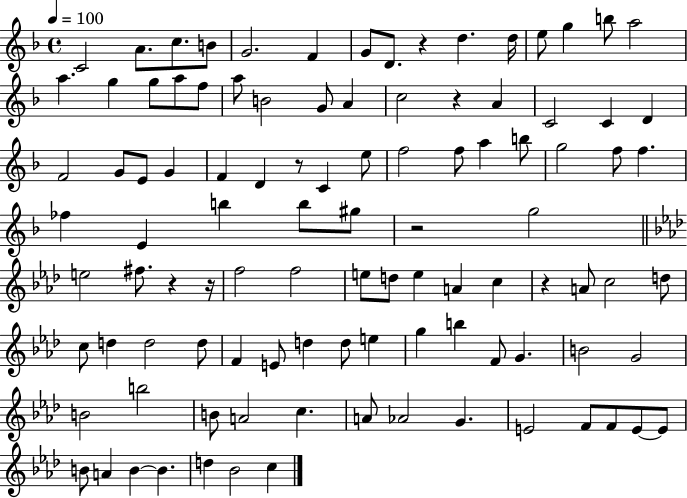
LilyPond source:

{
  \clef treble
  \time 4/4
  \defaultTimeSignature
  \key f \major
  \tempo 4 = 100
  c'2 a'8. c''8. b'8 | g'2. f'4 | g'8 d'8. r4 d''4. d''16 | e''8 g''4 b''8 a''2 | \break a''4. g''4 g''8 a''8 f''8 | a''8 b'2 g'8 a'4 | c''2 r4 a'4 | c'2 c'4 d'4 | \break f'2 g'8 e'8 g'4 | f'4 d'4 r8 c'4 e''8 | f''2 f''8 a''4 b''8 | g''2 f''8 f''4. | \break fes''4 e'4 b''4 b''8 gis''8 | r2 g''2 | \bar "||" \break \key f \minor e''2 fis''8. r4 r16 | f''2 f''2 | e''8 d''8 e''4 a'4 c''4 | r4 a'8 c''2 d''8 | \break c''8 d''4 d''2 d''8 | f'4 e'8 d''4 d''8 e''4 | g''4 b''4 f'8 g'4. | b'2 g'2 | \break b'2 b''2 | b'8 a'2 c''4. | a'8 aes'2 g'4. | e'2 f'8 f'8 e'8~ e'8 | \break b'8 a'4 b'4~ b'4. | d''4 bes'2 c''4 | \bar "|."
}